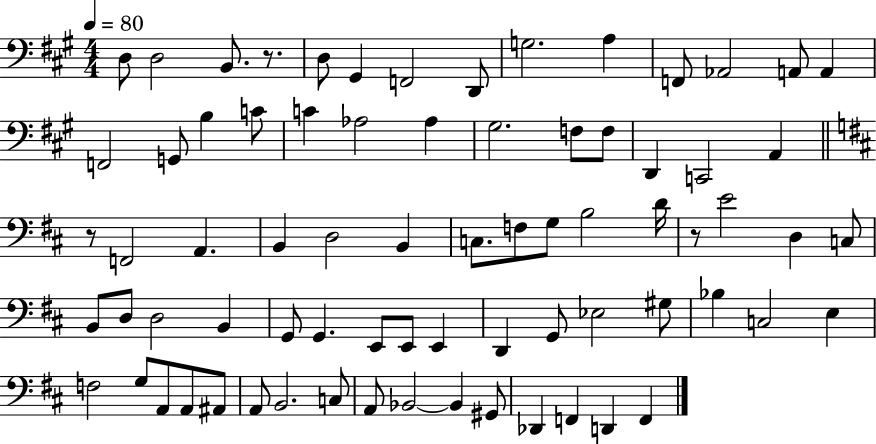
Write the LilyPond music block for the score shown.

{
  \clef bass
  \numericTimeSignature
  \time 4/4
  \key a \major
  \tempo 4 = 80
  d8 d2 b,8. r8. | d8 gis,4 f,2 d,8 | g2. a4 | f,8 aes,2 a,8 a,4 | \break f,2 g,8 b4 c'8 | c'4 aes2 aes4 | gis2. f8 f8 | d,4 c,2 a,4 | \break \bar "||" \break \key d \major r8 f,2 a,4. | b,4 d2 b,4 | c8. f8 g8 b2 d'16 | r8 e'2 d4 c8 | \break b,8 d8 d2 b,4 | g,8 g,4. e,8 e,8 e,4 | d,4 g,8 ees2 gis8 | bes4 c2 e4 | \break f2 g8 a,8 a,8 ais,8 | a,8 b,2. c8 | a,8 bes,2~ bes,4 gis,8 | des,4 f,4 d,4 f,4 | \break \bar "|."
}